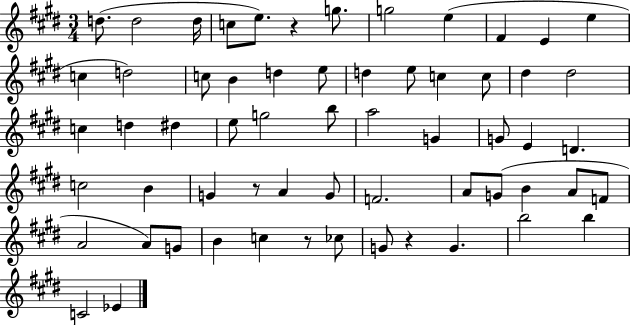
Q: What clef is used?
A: treble